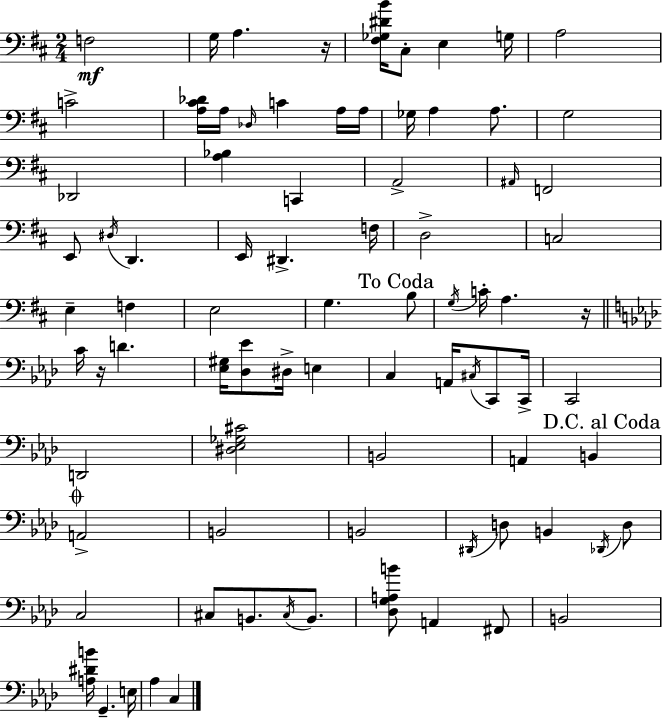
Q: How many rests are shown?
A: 3